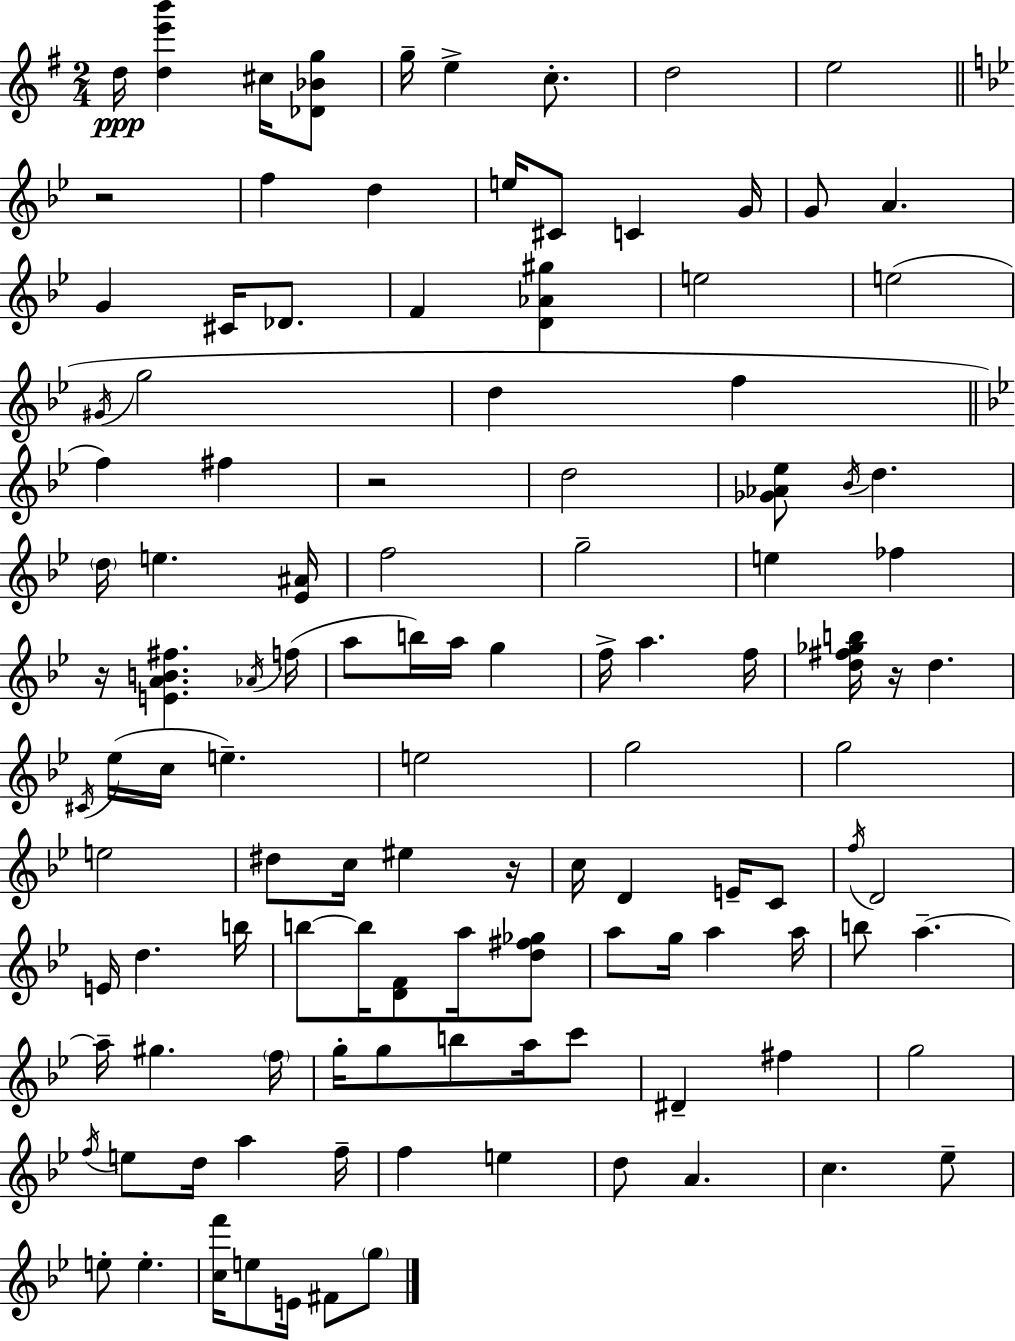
{
  \clef treble
  \numericTimeSignature
  \time 2/4
  \key g \major
  d''16\ppp <d'' e''' b'''>4 cis''16 <des' bes' g''>8 | g''16-- e''4-> c''8.-. | d''2 | e''2 | \break \bar "||" \break \key bes \major r2 | f''4 d''4 | e''16 cis'8 c'4 g'16 | g'8 a'4. | \break g'4 cis'16 des'8. | f'4 <d' aes' gis''>4 | e''2 | e''2( | \break \acciaccatura { gis'16 } g''2 | d''4 f''4 | \bar "||" \break \key g \minor f''4) fis''4 | r2 | d''2 | <ges' aes' ees''>8 \acciaccatura { bes'16 } d''4. | \break \parenthesize d''16 e''4. <ees' ais'>16 | f''2 | g''2-- | e''4 fes''4 | \break r16 <e' a' b' fis''>4. \acciaccatura { aes'16 }( f''16 | a''8 b''16) a''16 g''4 | f''16-> a''4. f''16 | <d'' fis'' ges'' b''>16 r16 d''4. | \break \acciaccatura { cis'16 } ees''16( c''16 e''4.--) | e''2 | g''2 | g''2 | \break e''2 | dis''8 c''16 eis''4 r16 | c''16 d'4 e'16-- c'8 | \acciaccatura { f''16 } d'2 | \break e'16 d''4. b''16 | b''8~ b''16 <d' f'>8 a''16 <d'' fis'' ges''>8 | a''8 g''16 a''4 a''16 | b''8 a''4.--~ | \break a''16-- gis''4. \parenthesize f''16 | g''16-. g''8 b''8 a''16 c'''8 | dis'4-- fis''4 | g''2 | \break \acciaccatura { f''16 } e''8 d''16 a''4 f''16-- | f''4 e''4 | d''8 a'4. | c''4. ees''8-- | \break e''8-. e''4.-. | <c'' f'''>16 e''8 e'16 fis'8 \parenthesize g''8 | \bar "|."
}